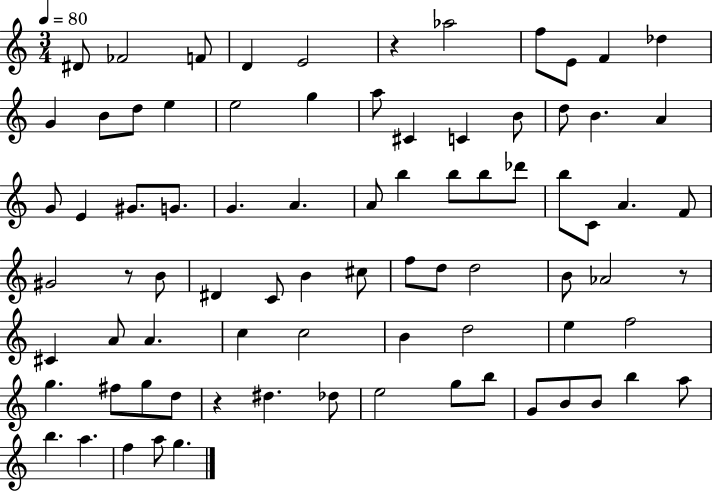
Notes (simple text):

D#4/e Fb4/h F4/e D4/q E4/h R/q Ab5/h F5/e E4/e F4/q Db5/q G4/q B4/e D5/e E5/q E5/h G5/q A5/e C#4/q C4/q B4/e D5/e B4/q. A4/q G4/e E4/q G#4/e. G4/e. G4/q. A4/q. A4/e B5/q B5/e B5/e Db6/e B5/e C4/e A4/q. F4/e G#4/h R/e B4/e D#4/q C4/e B4/q C#5/e F5/e D5/e D5/h B4/e Ab4/h R/e C#4/q A4/e A4/q. C5/q C5/h B4/q D5/h E5/q F5/h G5/q. F#5/e G5/e D5/e R/q D#5/q. Db5/e E5/h G5/e B5/e G4/e B4/e B4/e B5/q A5/e B5/q. A5/q. F5/q A5/e G5/q.